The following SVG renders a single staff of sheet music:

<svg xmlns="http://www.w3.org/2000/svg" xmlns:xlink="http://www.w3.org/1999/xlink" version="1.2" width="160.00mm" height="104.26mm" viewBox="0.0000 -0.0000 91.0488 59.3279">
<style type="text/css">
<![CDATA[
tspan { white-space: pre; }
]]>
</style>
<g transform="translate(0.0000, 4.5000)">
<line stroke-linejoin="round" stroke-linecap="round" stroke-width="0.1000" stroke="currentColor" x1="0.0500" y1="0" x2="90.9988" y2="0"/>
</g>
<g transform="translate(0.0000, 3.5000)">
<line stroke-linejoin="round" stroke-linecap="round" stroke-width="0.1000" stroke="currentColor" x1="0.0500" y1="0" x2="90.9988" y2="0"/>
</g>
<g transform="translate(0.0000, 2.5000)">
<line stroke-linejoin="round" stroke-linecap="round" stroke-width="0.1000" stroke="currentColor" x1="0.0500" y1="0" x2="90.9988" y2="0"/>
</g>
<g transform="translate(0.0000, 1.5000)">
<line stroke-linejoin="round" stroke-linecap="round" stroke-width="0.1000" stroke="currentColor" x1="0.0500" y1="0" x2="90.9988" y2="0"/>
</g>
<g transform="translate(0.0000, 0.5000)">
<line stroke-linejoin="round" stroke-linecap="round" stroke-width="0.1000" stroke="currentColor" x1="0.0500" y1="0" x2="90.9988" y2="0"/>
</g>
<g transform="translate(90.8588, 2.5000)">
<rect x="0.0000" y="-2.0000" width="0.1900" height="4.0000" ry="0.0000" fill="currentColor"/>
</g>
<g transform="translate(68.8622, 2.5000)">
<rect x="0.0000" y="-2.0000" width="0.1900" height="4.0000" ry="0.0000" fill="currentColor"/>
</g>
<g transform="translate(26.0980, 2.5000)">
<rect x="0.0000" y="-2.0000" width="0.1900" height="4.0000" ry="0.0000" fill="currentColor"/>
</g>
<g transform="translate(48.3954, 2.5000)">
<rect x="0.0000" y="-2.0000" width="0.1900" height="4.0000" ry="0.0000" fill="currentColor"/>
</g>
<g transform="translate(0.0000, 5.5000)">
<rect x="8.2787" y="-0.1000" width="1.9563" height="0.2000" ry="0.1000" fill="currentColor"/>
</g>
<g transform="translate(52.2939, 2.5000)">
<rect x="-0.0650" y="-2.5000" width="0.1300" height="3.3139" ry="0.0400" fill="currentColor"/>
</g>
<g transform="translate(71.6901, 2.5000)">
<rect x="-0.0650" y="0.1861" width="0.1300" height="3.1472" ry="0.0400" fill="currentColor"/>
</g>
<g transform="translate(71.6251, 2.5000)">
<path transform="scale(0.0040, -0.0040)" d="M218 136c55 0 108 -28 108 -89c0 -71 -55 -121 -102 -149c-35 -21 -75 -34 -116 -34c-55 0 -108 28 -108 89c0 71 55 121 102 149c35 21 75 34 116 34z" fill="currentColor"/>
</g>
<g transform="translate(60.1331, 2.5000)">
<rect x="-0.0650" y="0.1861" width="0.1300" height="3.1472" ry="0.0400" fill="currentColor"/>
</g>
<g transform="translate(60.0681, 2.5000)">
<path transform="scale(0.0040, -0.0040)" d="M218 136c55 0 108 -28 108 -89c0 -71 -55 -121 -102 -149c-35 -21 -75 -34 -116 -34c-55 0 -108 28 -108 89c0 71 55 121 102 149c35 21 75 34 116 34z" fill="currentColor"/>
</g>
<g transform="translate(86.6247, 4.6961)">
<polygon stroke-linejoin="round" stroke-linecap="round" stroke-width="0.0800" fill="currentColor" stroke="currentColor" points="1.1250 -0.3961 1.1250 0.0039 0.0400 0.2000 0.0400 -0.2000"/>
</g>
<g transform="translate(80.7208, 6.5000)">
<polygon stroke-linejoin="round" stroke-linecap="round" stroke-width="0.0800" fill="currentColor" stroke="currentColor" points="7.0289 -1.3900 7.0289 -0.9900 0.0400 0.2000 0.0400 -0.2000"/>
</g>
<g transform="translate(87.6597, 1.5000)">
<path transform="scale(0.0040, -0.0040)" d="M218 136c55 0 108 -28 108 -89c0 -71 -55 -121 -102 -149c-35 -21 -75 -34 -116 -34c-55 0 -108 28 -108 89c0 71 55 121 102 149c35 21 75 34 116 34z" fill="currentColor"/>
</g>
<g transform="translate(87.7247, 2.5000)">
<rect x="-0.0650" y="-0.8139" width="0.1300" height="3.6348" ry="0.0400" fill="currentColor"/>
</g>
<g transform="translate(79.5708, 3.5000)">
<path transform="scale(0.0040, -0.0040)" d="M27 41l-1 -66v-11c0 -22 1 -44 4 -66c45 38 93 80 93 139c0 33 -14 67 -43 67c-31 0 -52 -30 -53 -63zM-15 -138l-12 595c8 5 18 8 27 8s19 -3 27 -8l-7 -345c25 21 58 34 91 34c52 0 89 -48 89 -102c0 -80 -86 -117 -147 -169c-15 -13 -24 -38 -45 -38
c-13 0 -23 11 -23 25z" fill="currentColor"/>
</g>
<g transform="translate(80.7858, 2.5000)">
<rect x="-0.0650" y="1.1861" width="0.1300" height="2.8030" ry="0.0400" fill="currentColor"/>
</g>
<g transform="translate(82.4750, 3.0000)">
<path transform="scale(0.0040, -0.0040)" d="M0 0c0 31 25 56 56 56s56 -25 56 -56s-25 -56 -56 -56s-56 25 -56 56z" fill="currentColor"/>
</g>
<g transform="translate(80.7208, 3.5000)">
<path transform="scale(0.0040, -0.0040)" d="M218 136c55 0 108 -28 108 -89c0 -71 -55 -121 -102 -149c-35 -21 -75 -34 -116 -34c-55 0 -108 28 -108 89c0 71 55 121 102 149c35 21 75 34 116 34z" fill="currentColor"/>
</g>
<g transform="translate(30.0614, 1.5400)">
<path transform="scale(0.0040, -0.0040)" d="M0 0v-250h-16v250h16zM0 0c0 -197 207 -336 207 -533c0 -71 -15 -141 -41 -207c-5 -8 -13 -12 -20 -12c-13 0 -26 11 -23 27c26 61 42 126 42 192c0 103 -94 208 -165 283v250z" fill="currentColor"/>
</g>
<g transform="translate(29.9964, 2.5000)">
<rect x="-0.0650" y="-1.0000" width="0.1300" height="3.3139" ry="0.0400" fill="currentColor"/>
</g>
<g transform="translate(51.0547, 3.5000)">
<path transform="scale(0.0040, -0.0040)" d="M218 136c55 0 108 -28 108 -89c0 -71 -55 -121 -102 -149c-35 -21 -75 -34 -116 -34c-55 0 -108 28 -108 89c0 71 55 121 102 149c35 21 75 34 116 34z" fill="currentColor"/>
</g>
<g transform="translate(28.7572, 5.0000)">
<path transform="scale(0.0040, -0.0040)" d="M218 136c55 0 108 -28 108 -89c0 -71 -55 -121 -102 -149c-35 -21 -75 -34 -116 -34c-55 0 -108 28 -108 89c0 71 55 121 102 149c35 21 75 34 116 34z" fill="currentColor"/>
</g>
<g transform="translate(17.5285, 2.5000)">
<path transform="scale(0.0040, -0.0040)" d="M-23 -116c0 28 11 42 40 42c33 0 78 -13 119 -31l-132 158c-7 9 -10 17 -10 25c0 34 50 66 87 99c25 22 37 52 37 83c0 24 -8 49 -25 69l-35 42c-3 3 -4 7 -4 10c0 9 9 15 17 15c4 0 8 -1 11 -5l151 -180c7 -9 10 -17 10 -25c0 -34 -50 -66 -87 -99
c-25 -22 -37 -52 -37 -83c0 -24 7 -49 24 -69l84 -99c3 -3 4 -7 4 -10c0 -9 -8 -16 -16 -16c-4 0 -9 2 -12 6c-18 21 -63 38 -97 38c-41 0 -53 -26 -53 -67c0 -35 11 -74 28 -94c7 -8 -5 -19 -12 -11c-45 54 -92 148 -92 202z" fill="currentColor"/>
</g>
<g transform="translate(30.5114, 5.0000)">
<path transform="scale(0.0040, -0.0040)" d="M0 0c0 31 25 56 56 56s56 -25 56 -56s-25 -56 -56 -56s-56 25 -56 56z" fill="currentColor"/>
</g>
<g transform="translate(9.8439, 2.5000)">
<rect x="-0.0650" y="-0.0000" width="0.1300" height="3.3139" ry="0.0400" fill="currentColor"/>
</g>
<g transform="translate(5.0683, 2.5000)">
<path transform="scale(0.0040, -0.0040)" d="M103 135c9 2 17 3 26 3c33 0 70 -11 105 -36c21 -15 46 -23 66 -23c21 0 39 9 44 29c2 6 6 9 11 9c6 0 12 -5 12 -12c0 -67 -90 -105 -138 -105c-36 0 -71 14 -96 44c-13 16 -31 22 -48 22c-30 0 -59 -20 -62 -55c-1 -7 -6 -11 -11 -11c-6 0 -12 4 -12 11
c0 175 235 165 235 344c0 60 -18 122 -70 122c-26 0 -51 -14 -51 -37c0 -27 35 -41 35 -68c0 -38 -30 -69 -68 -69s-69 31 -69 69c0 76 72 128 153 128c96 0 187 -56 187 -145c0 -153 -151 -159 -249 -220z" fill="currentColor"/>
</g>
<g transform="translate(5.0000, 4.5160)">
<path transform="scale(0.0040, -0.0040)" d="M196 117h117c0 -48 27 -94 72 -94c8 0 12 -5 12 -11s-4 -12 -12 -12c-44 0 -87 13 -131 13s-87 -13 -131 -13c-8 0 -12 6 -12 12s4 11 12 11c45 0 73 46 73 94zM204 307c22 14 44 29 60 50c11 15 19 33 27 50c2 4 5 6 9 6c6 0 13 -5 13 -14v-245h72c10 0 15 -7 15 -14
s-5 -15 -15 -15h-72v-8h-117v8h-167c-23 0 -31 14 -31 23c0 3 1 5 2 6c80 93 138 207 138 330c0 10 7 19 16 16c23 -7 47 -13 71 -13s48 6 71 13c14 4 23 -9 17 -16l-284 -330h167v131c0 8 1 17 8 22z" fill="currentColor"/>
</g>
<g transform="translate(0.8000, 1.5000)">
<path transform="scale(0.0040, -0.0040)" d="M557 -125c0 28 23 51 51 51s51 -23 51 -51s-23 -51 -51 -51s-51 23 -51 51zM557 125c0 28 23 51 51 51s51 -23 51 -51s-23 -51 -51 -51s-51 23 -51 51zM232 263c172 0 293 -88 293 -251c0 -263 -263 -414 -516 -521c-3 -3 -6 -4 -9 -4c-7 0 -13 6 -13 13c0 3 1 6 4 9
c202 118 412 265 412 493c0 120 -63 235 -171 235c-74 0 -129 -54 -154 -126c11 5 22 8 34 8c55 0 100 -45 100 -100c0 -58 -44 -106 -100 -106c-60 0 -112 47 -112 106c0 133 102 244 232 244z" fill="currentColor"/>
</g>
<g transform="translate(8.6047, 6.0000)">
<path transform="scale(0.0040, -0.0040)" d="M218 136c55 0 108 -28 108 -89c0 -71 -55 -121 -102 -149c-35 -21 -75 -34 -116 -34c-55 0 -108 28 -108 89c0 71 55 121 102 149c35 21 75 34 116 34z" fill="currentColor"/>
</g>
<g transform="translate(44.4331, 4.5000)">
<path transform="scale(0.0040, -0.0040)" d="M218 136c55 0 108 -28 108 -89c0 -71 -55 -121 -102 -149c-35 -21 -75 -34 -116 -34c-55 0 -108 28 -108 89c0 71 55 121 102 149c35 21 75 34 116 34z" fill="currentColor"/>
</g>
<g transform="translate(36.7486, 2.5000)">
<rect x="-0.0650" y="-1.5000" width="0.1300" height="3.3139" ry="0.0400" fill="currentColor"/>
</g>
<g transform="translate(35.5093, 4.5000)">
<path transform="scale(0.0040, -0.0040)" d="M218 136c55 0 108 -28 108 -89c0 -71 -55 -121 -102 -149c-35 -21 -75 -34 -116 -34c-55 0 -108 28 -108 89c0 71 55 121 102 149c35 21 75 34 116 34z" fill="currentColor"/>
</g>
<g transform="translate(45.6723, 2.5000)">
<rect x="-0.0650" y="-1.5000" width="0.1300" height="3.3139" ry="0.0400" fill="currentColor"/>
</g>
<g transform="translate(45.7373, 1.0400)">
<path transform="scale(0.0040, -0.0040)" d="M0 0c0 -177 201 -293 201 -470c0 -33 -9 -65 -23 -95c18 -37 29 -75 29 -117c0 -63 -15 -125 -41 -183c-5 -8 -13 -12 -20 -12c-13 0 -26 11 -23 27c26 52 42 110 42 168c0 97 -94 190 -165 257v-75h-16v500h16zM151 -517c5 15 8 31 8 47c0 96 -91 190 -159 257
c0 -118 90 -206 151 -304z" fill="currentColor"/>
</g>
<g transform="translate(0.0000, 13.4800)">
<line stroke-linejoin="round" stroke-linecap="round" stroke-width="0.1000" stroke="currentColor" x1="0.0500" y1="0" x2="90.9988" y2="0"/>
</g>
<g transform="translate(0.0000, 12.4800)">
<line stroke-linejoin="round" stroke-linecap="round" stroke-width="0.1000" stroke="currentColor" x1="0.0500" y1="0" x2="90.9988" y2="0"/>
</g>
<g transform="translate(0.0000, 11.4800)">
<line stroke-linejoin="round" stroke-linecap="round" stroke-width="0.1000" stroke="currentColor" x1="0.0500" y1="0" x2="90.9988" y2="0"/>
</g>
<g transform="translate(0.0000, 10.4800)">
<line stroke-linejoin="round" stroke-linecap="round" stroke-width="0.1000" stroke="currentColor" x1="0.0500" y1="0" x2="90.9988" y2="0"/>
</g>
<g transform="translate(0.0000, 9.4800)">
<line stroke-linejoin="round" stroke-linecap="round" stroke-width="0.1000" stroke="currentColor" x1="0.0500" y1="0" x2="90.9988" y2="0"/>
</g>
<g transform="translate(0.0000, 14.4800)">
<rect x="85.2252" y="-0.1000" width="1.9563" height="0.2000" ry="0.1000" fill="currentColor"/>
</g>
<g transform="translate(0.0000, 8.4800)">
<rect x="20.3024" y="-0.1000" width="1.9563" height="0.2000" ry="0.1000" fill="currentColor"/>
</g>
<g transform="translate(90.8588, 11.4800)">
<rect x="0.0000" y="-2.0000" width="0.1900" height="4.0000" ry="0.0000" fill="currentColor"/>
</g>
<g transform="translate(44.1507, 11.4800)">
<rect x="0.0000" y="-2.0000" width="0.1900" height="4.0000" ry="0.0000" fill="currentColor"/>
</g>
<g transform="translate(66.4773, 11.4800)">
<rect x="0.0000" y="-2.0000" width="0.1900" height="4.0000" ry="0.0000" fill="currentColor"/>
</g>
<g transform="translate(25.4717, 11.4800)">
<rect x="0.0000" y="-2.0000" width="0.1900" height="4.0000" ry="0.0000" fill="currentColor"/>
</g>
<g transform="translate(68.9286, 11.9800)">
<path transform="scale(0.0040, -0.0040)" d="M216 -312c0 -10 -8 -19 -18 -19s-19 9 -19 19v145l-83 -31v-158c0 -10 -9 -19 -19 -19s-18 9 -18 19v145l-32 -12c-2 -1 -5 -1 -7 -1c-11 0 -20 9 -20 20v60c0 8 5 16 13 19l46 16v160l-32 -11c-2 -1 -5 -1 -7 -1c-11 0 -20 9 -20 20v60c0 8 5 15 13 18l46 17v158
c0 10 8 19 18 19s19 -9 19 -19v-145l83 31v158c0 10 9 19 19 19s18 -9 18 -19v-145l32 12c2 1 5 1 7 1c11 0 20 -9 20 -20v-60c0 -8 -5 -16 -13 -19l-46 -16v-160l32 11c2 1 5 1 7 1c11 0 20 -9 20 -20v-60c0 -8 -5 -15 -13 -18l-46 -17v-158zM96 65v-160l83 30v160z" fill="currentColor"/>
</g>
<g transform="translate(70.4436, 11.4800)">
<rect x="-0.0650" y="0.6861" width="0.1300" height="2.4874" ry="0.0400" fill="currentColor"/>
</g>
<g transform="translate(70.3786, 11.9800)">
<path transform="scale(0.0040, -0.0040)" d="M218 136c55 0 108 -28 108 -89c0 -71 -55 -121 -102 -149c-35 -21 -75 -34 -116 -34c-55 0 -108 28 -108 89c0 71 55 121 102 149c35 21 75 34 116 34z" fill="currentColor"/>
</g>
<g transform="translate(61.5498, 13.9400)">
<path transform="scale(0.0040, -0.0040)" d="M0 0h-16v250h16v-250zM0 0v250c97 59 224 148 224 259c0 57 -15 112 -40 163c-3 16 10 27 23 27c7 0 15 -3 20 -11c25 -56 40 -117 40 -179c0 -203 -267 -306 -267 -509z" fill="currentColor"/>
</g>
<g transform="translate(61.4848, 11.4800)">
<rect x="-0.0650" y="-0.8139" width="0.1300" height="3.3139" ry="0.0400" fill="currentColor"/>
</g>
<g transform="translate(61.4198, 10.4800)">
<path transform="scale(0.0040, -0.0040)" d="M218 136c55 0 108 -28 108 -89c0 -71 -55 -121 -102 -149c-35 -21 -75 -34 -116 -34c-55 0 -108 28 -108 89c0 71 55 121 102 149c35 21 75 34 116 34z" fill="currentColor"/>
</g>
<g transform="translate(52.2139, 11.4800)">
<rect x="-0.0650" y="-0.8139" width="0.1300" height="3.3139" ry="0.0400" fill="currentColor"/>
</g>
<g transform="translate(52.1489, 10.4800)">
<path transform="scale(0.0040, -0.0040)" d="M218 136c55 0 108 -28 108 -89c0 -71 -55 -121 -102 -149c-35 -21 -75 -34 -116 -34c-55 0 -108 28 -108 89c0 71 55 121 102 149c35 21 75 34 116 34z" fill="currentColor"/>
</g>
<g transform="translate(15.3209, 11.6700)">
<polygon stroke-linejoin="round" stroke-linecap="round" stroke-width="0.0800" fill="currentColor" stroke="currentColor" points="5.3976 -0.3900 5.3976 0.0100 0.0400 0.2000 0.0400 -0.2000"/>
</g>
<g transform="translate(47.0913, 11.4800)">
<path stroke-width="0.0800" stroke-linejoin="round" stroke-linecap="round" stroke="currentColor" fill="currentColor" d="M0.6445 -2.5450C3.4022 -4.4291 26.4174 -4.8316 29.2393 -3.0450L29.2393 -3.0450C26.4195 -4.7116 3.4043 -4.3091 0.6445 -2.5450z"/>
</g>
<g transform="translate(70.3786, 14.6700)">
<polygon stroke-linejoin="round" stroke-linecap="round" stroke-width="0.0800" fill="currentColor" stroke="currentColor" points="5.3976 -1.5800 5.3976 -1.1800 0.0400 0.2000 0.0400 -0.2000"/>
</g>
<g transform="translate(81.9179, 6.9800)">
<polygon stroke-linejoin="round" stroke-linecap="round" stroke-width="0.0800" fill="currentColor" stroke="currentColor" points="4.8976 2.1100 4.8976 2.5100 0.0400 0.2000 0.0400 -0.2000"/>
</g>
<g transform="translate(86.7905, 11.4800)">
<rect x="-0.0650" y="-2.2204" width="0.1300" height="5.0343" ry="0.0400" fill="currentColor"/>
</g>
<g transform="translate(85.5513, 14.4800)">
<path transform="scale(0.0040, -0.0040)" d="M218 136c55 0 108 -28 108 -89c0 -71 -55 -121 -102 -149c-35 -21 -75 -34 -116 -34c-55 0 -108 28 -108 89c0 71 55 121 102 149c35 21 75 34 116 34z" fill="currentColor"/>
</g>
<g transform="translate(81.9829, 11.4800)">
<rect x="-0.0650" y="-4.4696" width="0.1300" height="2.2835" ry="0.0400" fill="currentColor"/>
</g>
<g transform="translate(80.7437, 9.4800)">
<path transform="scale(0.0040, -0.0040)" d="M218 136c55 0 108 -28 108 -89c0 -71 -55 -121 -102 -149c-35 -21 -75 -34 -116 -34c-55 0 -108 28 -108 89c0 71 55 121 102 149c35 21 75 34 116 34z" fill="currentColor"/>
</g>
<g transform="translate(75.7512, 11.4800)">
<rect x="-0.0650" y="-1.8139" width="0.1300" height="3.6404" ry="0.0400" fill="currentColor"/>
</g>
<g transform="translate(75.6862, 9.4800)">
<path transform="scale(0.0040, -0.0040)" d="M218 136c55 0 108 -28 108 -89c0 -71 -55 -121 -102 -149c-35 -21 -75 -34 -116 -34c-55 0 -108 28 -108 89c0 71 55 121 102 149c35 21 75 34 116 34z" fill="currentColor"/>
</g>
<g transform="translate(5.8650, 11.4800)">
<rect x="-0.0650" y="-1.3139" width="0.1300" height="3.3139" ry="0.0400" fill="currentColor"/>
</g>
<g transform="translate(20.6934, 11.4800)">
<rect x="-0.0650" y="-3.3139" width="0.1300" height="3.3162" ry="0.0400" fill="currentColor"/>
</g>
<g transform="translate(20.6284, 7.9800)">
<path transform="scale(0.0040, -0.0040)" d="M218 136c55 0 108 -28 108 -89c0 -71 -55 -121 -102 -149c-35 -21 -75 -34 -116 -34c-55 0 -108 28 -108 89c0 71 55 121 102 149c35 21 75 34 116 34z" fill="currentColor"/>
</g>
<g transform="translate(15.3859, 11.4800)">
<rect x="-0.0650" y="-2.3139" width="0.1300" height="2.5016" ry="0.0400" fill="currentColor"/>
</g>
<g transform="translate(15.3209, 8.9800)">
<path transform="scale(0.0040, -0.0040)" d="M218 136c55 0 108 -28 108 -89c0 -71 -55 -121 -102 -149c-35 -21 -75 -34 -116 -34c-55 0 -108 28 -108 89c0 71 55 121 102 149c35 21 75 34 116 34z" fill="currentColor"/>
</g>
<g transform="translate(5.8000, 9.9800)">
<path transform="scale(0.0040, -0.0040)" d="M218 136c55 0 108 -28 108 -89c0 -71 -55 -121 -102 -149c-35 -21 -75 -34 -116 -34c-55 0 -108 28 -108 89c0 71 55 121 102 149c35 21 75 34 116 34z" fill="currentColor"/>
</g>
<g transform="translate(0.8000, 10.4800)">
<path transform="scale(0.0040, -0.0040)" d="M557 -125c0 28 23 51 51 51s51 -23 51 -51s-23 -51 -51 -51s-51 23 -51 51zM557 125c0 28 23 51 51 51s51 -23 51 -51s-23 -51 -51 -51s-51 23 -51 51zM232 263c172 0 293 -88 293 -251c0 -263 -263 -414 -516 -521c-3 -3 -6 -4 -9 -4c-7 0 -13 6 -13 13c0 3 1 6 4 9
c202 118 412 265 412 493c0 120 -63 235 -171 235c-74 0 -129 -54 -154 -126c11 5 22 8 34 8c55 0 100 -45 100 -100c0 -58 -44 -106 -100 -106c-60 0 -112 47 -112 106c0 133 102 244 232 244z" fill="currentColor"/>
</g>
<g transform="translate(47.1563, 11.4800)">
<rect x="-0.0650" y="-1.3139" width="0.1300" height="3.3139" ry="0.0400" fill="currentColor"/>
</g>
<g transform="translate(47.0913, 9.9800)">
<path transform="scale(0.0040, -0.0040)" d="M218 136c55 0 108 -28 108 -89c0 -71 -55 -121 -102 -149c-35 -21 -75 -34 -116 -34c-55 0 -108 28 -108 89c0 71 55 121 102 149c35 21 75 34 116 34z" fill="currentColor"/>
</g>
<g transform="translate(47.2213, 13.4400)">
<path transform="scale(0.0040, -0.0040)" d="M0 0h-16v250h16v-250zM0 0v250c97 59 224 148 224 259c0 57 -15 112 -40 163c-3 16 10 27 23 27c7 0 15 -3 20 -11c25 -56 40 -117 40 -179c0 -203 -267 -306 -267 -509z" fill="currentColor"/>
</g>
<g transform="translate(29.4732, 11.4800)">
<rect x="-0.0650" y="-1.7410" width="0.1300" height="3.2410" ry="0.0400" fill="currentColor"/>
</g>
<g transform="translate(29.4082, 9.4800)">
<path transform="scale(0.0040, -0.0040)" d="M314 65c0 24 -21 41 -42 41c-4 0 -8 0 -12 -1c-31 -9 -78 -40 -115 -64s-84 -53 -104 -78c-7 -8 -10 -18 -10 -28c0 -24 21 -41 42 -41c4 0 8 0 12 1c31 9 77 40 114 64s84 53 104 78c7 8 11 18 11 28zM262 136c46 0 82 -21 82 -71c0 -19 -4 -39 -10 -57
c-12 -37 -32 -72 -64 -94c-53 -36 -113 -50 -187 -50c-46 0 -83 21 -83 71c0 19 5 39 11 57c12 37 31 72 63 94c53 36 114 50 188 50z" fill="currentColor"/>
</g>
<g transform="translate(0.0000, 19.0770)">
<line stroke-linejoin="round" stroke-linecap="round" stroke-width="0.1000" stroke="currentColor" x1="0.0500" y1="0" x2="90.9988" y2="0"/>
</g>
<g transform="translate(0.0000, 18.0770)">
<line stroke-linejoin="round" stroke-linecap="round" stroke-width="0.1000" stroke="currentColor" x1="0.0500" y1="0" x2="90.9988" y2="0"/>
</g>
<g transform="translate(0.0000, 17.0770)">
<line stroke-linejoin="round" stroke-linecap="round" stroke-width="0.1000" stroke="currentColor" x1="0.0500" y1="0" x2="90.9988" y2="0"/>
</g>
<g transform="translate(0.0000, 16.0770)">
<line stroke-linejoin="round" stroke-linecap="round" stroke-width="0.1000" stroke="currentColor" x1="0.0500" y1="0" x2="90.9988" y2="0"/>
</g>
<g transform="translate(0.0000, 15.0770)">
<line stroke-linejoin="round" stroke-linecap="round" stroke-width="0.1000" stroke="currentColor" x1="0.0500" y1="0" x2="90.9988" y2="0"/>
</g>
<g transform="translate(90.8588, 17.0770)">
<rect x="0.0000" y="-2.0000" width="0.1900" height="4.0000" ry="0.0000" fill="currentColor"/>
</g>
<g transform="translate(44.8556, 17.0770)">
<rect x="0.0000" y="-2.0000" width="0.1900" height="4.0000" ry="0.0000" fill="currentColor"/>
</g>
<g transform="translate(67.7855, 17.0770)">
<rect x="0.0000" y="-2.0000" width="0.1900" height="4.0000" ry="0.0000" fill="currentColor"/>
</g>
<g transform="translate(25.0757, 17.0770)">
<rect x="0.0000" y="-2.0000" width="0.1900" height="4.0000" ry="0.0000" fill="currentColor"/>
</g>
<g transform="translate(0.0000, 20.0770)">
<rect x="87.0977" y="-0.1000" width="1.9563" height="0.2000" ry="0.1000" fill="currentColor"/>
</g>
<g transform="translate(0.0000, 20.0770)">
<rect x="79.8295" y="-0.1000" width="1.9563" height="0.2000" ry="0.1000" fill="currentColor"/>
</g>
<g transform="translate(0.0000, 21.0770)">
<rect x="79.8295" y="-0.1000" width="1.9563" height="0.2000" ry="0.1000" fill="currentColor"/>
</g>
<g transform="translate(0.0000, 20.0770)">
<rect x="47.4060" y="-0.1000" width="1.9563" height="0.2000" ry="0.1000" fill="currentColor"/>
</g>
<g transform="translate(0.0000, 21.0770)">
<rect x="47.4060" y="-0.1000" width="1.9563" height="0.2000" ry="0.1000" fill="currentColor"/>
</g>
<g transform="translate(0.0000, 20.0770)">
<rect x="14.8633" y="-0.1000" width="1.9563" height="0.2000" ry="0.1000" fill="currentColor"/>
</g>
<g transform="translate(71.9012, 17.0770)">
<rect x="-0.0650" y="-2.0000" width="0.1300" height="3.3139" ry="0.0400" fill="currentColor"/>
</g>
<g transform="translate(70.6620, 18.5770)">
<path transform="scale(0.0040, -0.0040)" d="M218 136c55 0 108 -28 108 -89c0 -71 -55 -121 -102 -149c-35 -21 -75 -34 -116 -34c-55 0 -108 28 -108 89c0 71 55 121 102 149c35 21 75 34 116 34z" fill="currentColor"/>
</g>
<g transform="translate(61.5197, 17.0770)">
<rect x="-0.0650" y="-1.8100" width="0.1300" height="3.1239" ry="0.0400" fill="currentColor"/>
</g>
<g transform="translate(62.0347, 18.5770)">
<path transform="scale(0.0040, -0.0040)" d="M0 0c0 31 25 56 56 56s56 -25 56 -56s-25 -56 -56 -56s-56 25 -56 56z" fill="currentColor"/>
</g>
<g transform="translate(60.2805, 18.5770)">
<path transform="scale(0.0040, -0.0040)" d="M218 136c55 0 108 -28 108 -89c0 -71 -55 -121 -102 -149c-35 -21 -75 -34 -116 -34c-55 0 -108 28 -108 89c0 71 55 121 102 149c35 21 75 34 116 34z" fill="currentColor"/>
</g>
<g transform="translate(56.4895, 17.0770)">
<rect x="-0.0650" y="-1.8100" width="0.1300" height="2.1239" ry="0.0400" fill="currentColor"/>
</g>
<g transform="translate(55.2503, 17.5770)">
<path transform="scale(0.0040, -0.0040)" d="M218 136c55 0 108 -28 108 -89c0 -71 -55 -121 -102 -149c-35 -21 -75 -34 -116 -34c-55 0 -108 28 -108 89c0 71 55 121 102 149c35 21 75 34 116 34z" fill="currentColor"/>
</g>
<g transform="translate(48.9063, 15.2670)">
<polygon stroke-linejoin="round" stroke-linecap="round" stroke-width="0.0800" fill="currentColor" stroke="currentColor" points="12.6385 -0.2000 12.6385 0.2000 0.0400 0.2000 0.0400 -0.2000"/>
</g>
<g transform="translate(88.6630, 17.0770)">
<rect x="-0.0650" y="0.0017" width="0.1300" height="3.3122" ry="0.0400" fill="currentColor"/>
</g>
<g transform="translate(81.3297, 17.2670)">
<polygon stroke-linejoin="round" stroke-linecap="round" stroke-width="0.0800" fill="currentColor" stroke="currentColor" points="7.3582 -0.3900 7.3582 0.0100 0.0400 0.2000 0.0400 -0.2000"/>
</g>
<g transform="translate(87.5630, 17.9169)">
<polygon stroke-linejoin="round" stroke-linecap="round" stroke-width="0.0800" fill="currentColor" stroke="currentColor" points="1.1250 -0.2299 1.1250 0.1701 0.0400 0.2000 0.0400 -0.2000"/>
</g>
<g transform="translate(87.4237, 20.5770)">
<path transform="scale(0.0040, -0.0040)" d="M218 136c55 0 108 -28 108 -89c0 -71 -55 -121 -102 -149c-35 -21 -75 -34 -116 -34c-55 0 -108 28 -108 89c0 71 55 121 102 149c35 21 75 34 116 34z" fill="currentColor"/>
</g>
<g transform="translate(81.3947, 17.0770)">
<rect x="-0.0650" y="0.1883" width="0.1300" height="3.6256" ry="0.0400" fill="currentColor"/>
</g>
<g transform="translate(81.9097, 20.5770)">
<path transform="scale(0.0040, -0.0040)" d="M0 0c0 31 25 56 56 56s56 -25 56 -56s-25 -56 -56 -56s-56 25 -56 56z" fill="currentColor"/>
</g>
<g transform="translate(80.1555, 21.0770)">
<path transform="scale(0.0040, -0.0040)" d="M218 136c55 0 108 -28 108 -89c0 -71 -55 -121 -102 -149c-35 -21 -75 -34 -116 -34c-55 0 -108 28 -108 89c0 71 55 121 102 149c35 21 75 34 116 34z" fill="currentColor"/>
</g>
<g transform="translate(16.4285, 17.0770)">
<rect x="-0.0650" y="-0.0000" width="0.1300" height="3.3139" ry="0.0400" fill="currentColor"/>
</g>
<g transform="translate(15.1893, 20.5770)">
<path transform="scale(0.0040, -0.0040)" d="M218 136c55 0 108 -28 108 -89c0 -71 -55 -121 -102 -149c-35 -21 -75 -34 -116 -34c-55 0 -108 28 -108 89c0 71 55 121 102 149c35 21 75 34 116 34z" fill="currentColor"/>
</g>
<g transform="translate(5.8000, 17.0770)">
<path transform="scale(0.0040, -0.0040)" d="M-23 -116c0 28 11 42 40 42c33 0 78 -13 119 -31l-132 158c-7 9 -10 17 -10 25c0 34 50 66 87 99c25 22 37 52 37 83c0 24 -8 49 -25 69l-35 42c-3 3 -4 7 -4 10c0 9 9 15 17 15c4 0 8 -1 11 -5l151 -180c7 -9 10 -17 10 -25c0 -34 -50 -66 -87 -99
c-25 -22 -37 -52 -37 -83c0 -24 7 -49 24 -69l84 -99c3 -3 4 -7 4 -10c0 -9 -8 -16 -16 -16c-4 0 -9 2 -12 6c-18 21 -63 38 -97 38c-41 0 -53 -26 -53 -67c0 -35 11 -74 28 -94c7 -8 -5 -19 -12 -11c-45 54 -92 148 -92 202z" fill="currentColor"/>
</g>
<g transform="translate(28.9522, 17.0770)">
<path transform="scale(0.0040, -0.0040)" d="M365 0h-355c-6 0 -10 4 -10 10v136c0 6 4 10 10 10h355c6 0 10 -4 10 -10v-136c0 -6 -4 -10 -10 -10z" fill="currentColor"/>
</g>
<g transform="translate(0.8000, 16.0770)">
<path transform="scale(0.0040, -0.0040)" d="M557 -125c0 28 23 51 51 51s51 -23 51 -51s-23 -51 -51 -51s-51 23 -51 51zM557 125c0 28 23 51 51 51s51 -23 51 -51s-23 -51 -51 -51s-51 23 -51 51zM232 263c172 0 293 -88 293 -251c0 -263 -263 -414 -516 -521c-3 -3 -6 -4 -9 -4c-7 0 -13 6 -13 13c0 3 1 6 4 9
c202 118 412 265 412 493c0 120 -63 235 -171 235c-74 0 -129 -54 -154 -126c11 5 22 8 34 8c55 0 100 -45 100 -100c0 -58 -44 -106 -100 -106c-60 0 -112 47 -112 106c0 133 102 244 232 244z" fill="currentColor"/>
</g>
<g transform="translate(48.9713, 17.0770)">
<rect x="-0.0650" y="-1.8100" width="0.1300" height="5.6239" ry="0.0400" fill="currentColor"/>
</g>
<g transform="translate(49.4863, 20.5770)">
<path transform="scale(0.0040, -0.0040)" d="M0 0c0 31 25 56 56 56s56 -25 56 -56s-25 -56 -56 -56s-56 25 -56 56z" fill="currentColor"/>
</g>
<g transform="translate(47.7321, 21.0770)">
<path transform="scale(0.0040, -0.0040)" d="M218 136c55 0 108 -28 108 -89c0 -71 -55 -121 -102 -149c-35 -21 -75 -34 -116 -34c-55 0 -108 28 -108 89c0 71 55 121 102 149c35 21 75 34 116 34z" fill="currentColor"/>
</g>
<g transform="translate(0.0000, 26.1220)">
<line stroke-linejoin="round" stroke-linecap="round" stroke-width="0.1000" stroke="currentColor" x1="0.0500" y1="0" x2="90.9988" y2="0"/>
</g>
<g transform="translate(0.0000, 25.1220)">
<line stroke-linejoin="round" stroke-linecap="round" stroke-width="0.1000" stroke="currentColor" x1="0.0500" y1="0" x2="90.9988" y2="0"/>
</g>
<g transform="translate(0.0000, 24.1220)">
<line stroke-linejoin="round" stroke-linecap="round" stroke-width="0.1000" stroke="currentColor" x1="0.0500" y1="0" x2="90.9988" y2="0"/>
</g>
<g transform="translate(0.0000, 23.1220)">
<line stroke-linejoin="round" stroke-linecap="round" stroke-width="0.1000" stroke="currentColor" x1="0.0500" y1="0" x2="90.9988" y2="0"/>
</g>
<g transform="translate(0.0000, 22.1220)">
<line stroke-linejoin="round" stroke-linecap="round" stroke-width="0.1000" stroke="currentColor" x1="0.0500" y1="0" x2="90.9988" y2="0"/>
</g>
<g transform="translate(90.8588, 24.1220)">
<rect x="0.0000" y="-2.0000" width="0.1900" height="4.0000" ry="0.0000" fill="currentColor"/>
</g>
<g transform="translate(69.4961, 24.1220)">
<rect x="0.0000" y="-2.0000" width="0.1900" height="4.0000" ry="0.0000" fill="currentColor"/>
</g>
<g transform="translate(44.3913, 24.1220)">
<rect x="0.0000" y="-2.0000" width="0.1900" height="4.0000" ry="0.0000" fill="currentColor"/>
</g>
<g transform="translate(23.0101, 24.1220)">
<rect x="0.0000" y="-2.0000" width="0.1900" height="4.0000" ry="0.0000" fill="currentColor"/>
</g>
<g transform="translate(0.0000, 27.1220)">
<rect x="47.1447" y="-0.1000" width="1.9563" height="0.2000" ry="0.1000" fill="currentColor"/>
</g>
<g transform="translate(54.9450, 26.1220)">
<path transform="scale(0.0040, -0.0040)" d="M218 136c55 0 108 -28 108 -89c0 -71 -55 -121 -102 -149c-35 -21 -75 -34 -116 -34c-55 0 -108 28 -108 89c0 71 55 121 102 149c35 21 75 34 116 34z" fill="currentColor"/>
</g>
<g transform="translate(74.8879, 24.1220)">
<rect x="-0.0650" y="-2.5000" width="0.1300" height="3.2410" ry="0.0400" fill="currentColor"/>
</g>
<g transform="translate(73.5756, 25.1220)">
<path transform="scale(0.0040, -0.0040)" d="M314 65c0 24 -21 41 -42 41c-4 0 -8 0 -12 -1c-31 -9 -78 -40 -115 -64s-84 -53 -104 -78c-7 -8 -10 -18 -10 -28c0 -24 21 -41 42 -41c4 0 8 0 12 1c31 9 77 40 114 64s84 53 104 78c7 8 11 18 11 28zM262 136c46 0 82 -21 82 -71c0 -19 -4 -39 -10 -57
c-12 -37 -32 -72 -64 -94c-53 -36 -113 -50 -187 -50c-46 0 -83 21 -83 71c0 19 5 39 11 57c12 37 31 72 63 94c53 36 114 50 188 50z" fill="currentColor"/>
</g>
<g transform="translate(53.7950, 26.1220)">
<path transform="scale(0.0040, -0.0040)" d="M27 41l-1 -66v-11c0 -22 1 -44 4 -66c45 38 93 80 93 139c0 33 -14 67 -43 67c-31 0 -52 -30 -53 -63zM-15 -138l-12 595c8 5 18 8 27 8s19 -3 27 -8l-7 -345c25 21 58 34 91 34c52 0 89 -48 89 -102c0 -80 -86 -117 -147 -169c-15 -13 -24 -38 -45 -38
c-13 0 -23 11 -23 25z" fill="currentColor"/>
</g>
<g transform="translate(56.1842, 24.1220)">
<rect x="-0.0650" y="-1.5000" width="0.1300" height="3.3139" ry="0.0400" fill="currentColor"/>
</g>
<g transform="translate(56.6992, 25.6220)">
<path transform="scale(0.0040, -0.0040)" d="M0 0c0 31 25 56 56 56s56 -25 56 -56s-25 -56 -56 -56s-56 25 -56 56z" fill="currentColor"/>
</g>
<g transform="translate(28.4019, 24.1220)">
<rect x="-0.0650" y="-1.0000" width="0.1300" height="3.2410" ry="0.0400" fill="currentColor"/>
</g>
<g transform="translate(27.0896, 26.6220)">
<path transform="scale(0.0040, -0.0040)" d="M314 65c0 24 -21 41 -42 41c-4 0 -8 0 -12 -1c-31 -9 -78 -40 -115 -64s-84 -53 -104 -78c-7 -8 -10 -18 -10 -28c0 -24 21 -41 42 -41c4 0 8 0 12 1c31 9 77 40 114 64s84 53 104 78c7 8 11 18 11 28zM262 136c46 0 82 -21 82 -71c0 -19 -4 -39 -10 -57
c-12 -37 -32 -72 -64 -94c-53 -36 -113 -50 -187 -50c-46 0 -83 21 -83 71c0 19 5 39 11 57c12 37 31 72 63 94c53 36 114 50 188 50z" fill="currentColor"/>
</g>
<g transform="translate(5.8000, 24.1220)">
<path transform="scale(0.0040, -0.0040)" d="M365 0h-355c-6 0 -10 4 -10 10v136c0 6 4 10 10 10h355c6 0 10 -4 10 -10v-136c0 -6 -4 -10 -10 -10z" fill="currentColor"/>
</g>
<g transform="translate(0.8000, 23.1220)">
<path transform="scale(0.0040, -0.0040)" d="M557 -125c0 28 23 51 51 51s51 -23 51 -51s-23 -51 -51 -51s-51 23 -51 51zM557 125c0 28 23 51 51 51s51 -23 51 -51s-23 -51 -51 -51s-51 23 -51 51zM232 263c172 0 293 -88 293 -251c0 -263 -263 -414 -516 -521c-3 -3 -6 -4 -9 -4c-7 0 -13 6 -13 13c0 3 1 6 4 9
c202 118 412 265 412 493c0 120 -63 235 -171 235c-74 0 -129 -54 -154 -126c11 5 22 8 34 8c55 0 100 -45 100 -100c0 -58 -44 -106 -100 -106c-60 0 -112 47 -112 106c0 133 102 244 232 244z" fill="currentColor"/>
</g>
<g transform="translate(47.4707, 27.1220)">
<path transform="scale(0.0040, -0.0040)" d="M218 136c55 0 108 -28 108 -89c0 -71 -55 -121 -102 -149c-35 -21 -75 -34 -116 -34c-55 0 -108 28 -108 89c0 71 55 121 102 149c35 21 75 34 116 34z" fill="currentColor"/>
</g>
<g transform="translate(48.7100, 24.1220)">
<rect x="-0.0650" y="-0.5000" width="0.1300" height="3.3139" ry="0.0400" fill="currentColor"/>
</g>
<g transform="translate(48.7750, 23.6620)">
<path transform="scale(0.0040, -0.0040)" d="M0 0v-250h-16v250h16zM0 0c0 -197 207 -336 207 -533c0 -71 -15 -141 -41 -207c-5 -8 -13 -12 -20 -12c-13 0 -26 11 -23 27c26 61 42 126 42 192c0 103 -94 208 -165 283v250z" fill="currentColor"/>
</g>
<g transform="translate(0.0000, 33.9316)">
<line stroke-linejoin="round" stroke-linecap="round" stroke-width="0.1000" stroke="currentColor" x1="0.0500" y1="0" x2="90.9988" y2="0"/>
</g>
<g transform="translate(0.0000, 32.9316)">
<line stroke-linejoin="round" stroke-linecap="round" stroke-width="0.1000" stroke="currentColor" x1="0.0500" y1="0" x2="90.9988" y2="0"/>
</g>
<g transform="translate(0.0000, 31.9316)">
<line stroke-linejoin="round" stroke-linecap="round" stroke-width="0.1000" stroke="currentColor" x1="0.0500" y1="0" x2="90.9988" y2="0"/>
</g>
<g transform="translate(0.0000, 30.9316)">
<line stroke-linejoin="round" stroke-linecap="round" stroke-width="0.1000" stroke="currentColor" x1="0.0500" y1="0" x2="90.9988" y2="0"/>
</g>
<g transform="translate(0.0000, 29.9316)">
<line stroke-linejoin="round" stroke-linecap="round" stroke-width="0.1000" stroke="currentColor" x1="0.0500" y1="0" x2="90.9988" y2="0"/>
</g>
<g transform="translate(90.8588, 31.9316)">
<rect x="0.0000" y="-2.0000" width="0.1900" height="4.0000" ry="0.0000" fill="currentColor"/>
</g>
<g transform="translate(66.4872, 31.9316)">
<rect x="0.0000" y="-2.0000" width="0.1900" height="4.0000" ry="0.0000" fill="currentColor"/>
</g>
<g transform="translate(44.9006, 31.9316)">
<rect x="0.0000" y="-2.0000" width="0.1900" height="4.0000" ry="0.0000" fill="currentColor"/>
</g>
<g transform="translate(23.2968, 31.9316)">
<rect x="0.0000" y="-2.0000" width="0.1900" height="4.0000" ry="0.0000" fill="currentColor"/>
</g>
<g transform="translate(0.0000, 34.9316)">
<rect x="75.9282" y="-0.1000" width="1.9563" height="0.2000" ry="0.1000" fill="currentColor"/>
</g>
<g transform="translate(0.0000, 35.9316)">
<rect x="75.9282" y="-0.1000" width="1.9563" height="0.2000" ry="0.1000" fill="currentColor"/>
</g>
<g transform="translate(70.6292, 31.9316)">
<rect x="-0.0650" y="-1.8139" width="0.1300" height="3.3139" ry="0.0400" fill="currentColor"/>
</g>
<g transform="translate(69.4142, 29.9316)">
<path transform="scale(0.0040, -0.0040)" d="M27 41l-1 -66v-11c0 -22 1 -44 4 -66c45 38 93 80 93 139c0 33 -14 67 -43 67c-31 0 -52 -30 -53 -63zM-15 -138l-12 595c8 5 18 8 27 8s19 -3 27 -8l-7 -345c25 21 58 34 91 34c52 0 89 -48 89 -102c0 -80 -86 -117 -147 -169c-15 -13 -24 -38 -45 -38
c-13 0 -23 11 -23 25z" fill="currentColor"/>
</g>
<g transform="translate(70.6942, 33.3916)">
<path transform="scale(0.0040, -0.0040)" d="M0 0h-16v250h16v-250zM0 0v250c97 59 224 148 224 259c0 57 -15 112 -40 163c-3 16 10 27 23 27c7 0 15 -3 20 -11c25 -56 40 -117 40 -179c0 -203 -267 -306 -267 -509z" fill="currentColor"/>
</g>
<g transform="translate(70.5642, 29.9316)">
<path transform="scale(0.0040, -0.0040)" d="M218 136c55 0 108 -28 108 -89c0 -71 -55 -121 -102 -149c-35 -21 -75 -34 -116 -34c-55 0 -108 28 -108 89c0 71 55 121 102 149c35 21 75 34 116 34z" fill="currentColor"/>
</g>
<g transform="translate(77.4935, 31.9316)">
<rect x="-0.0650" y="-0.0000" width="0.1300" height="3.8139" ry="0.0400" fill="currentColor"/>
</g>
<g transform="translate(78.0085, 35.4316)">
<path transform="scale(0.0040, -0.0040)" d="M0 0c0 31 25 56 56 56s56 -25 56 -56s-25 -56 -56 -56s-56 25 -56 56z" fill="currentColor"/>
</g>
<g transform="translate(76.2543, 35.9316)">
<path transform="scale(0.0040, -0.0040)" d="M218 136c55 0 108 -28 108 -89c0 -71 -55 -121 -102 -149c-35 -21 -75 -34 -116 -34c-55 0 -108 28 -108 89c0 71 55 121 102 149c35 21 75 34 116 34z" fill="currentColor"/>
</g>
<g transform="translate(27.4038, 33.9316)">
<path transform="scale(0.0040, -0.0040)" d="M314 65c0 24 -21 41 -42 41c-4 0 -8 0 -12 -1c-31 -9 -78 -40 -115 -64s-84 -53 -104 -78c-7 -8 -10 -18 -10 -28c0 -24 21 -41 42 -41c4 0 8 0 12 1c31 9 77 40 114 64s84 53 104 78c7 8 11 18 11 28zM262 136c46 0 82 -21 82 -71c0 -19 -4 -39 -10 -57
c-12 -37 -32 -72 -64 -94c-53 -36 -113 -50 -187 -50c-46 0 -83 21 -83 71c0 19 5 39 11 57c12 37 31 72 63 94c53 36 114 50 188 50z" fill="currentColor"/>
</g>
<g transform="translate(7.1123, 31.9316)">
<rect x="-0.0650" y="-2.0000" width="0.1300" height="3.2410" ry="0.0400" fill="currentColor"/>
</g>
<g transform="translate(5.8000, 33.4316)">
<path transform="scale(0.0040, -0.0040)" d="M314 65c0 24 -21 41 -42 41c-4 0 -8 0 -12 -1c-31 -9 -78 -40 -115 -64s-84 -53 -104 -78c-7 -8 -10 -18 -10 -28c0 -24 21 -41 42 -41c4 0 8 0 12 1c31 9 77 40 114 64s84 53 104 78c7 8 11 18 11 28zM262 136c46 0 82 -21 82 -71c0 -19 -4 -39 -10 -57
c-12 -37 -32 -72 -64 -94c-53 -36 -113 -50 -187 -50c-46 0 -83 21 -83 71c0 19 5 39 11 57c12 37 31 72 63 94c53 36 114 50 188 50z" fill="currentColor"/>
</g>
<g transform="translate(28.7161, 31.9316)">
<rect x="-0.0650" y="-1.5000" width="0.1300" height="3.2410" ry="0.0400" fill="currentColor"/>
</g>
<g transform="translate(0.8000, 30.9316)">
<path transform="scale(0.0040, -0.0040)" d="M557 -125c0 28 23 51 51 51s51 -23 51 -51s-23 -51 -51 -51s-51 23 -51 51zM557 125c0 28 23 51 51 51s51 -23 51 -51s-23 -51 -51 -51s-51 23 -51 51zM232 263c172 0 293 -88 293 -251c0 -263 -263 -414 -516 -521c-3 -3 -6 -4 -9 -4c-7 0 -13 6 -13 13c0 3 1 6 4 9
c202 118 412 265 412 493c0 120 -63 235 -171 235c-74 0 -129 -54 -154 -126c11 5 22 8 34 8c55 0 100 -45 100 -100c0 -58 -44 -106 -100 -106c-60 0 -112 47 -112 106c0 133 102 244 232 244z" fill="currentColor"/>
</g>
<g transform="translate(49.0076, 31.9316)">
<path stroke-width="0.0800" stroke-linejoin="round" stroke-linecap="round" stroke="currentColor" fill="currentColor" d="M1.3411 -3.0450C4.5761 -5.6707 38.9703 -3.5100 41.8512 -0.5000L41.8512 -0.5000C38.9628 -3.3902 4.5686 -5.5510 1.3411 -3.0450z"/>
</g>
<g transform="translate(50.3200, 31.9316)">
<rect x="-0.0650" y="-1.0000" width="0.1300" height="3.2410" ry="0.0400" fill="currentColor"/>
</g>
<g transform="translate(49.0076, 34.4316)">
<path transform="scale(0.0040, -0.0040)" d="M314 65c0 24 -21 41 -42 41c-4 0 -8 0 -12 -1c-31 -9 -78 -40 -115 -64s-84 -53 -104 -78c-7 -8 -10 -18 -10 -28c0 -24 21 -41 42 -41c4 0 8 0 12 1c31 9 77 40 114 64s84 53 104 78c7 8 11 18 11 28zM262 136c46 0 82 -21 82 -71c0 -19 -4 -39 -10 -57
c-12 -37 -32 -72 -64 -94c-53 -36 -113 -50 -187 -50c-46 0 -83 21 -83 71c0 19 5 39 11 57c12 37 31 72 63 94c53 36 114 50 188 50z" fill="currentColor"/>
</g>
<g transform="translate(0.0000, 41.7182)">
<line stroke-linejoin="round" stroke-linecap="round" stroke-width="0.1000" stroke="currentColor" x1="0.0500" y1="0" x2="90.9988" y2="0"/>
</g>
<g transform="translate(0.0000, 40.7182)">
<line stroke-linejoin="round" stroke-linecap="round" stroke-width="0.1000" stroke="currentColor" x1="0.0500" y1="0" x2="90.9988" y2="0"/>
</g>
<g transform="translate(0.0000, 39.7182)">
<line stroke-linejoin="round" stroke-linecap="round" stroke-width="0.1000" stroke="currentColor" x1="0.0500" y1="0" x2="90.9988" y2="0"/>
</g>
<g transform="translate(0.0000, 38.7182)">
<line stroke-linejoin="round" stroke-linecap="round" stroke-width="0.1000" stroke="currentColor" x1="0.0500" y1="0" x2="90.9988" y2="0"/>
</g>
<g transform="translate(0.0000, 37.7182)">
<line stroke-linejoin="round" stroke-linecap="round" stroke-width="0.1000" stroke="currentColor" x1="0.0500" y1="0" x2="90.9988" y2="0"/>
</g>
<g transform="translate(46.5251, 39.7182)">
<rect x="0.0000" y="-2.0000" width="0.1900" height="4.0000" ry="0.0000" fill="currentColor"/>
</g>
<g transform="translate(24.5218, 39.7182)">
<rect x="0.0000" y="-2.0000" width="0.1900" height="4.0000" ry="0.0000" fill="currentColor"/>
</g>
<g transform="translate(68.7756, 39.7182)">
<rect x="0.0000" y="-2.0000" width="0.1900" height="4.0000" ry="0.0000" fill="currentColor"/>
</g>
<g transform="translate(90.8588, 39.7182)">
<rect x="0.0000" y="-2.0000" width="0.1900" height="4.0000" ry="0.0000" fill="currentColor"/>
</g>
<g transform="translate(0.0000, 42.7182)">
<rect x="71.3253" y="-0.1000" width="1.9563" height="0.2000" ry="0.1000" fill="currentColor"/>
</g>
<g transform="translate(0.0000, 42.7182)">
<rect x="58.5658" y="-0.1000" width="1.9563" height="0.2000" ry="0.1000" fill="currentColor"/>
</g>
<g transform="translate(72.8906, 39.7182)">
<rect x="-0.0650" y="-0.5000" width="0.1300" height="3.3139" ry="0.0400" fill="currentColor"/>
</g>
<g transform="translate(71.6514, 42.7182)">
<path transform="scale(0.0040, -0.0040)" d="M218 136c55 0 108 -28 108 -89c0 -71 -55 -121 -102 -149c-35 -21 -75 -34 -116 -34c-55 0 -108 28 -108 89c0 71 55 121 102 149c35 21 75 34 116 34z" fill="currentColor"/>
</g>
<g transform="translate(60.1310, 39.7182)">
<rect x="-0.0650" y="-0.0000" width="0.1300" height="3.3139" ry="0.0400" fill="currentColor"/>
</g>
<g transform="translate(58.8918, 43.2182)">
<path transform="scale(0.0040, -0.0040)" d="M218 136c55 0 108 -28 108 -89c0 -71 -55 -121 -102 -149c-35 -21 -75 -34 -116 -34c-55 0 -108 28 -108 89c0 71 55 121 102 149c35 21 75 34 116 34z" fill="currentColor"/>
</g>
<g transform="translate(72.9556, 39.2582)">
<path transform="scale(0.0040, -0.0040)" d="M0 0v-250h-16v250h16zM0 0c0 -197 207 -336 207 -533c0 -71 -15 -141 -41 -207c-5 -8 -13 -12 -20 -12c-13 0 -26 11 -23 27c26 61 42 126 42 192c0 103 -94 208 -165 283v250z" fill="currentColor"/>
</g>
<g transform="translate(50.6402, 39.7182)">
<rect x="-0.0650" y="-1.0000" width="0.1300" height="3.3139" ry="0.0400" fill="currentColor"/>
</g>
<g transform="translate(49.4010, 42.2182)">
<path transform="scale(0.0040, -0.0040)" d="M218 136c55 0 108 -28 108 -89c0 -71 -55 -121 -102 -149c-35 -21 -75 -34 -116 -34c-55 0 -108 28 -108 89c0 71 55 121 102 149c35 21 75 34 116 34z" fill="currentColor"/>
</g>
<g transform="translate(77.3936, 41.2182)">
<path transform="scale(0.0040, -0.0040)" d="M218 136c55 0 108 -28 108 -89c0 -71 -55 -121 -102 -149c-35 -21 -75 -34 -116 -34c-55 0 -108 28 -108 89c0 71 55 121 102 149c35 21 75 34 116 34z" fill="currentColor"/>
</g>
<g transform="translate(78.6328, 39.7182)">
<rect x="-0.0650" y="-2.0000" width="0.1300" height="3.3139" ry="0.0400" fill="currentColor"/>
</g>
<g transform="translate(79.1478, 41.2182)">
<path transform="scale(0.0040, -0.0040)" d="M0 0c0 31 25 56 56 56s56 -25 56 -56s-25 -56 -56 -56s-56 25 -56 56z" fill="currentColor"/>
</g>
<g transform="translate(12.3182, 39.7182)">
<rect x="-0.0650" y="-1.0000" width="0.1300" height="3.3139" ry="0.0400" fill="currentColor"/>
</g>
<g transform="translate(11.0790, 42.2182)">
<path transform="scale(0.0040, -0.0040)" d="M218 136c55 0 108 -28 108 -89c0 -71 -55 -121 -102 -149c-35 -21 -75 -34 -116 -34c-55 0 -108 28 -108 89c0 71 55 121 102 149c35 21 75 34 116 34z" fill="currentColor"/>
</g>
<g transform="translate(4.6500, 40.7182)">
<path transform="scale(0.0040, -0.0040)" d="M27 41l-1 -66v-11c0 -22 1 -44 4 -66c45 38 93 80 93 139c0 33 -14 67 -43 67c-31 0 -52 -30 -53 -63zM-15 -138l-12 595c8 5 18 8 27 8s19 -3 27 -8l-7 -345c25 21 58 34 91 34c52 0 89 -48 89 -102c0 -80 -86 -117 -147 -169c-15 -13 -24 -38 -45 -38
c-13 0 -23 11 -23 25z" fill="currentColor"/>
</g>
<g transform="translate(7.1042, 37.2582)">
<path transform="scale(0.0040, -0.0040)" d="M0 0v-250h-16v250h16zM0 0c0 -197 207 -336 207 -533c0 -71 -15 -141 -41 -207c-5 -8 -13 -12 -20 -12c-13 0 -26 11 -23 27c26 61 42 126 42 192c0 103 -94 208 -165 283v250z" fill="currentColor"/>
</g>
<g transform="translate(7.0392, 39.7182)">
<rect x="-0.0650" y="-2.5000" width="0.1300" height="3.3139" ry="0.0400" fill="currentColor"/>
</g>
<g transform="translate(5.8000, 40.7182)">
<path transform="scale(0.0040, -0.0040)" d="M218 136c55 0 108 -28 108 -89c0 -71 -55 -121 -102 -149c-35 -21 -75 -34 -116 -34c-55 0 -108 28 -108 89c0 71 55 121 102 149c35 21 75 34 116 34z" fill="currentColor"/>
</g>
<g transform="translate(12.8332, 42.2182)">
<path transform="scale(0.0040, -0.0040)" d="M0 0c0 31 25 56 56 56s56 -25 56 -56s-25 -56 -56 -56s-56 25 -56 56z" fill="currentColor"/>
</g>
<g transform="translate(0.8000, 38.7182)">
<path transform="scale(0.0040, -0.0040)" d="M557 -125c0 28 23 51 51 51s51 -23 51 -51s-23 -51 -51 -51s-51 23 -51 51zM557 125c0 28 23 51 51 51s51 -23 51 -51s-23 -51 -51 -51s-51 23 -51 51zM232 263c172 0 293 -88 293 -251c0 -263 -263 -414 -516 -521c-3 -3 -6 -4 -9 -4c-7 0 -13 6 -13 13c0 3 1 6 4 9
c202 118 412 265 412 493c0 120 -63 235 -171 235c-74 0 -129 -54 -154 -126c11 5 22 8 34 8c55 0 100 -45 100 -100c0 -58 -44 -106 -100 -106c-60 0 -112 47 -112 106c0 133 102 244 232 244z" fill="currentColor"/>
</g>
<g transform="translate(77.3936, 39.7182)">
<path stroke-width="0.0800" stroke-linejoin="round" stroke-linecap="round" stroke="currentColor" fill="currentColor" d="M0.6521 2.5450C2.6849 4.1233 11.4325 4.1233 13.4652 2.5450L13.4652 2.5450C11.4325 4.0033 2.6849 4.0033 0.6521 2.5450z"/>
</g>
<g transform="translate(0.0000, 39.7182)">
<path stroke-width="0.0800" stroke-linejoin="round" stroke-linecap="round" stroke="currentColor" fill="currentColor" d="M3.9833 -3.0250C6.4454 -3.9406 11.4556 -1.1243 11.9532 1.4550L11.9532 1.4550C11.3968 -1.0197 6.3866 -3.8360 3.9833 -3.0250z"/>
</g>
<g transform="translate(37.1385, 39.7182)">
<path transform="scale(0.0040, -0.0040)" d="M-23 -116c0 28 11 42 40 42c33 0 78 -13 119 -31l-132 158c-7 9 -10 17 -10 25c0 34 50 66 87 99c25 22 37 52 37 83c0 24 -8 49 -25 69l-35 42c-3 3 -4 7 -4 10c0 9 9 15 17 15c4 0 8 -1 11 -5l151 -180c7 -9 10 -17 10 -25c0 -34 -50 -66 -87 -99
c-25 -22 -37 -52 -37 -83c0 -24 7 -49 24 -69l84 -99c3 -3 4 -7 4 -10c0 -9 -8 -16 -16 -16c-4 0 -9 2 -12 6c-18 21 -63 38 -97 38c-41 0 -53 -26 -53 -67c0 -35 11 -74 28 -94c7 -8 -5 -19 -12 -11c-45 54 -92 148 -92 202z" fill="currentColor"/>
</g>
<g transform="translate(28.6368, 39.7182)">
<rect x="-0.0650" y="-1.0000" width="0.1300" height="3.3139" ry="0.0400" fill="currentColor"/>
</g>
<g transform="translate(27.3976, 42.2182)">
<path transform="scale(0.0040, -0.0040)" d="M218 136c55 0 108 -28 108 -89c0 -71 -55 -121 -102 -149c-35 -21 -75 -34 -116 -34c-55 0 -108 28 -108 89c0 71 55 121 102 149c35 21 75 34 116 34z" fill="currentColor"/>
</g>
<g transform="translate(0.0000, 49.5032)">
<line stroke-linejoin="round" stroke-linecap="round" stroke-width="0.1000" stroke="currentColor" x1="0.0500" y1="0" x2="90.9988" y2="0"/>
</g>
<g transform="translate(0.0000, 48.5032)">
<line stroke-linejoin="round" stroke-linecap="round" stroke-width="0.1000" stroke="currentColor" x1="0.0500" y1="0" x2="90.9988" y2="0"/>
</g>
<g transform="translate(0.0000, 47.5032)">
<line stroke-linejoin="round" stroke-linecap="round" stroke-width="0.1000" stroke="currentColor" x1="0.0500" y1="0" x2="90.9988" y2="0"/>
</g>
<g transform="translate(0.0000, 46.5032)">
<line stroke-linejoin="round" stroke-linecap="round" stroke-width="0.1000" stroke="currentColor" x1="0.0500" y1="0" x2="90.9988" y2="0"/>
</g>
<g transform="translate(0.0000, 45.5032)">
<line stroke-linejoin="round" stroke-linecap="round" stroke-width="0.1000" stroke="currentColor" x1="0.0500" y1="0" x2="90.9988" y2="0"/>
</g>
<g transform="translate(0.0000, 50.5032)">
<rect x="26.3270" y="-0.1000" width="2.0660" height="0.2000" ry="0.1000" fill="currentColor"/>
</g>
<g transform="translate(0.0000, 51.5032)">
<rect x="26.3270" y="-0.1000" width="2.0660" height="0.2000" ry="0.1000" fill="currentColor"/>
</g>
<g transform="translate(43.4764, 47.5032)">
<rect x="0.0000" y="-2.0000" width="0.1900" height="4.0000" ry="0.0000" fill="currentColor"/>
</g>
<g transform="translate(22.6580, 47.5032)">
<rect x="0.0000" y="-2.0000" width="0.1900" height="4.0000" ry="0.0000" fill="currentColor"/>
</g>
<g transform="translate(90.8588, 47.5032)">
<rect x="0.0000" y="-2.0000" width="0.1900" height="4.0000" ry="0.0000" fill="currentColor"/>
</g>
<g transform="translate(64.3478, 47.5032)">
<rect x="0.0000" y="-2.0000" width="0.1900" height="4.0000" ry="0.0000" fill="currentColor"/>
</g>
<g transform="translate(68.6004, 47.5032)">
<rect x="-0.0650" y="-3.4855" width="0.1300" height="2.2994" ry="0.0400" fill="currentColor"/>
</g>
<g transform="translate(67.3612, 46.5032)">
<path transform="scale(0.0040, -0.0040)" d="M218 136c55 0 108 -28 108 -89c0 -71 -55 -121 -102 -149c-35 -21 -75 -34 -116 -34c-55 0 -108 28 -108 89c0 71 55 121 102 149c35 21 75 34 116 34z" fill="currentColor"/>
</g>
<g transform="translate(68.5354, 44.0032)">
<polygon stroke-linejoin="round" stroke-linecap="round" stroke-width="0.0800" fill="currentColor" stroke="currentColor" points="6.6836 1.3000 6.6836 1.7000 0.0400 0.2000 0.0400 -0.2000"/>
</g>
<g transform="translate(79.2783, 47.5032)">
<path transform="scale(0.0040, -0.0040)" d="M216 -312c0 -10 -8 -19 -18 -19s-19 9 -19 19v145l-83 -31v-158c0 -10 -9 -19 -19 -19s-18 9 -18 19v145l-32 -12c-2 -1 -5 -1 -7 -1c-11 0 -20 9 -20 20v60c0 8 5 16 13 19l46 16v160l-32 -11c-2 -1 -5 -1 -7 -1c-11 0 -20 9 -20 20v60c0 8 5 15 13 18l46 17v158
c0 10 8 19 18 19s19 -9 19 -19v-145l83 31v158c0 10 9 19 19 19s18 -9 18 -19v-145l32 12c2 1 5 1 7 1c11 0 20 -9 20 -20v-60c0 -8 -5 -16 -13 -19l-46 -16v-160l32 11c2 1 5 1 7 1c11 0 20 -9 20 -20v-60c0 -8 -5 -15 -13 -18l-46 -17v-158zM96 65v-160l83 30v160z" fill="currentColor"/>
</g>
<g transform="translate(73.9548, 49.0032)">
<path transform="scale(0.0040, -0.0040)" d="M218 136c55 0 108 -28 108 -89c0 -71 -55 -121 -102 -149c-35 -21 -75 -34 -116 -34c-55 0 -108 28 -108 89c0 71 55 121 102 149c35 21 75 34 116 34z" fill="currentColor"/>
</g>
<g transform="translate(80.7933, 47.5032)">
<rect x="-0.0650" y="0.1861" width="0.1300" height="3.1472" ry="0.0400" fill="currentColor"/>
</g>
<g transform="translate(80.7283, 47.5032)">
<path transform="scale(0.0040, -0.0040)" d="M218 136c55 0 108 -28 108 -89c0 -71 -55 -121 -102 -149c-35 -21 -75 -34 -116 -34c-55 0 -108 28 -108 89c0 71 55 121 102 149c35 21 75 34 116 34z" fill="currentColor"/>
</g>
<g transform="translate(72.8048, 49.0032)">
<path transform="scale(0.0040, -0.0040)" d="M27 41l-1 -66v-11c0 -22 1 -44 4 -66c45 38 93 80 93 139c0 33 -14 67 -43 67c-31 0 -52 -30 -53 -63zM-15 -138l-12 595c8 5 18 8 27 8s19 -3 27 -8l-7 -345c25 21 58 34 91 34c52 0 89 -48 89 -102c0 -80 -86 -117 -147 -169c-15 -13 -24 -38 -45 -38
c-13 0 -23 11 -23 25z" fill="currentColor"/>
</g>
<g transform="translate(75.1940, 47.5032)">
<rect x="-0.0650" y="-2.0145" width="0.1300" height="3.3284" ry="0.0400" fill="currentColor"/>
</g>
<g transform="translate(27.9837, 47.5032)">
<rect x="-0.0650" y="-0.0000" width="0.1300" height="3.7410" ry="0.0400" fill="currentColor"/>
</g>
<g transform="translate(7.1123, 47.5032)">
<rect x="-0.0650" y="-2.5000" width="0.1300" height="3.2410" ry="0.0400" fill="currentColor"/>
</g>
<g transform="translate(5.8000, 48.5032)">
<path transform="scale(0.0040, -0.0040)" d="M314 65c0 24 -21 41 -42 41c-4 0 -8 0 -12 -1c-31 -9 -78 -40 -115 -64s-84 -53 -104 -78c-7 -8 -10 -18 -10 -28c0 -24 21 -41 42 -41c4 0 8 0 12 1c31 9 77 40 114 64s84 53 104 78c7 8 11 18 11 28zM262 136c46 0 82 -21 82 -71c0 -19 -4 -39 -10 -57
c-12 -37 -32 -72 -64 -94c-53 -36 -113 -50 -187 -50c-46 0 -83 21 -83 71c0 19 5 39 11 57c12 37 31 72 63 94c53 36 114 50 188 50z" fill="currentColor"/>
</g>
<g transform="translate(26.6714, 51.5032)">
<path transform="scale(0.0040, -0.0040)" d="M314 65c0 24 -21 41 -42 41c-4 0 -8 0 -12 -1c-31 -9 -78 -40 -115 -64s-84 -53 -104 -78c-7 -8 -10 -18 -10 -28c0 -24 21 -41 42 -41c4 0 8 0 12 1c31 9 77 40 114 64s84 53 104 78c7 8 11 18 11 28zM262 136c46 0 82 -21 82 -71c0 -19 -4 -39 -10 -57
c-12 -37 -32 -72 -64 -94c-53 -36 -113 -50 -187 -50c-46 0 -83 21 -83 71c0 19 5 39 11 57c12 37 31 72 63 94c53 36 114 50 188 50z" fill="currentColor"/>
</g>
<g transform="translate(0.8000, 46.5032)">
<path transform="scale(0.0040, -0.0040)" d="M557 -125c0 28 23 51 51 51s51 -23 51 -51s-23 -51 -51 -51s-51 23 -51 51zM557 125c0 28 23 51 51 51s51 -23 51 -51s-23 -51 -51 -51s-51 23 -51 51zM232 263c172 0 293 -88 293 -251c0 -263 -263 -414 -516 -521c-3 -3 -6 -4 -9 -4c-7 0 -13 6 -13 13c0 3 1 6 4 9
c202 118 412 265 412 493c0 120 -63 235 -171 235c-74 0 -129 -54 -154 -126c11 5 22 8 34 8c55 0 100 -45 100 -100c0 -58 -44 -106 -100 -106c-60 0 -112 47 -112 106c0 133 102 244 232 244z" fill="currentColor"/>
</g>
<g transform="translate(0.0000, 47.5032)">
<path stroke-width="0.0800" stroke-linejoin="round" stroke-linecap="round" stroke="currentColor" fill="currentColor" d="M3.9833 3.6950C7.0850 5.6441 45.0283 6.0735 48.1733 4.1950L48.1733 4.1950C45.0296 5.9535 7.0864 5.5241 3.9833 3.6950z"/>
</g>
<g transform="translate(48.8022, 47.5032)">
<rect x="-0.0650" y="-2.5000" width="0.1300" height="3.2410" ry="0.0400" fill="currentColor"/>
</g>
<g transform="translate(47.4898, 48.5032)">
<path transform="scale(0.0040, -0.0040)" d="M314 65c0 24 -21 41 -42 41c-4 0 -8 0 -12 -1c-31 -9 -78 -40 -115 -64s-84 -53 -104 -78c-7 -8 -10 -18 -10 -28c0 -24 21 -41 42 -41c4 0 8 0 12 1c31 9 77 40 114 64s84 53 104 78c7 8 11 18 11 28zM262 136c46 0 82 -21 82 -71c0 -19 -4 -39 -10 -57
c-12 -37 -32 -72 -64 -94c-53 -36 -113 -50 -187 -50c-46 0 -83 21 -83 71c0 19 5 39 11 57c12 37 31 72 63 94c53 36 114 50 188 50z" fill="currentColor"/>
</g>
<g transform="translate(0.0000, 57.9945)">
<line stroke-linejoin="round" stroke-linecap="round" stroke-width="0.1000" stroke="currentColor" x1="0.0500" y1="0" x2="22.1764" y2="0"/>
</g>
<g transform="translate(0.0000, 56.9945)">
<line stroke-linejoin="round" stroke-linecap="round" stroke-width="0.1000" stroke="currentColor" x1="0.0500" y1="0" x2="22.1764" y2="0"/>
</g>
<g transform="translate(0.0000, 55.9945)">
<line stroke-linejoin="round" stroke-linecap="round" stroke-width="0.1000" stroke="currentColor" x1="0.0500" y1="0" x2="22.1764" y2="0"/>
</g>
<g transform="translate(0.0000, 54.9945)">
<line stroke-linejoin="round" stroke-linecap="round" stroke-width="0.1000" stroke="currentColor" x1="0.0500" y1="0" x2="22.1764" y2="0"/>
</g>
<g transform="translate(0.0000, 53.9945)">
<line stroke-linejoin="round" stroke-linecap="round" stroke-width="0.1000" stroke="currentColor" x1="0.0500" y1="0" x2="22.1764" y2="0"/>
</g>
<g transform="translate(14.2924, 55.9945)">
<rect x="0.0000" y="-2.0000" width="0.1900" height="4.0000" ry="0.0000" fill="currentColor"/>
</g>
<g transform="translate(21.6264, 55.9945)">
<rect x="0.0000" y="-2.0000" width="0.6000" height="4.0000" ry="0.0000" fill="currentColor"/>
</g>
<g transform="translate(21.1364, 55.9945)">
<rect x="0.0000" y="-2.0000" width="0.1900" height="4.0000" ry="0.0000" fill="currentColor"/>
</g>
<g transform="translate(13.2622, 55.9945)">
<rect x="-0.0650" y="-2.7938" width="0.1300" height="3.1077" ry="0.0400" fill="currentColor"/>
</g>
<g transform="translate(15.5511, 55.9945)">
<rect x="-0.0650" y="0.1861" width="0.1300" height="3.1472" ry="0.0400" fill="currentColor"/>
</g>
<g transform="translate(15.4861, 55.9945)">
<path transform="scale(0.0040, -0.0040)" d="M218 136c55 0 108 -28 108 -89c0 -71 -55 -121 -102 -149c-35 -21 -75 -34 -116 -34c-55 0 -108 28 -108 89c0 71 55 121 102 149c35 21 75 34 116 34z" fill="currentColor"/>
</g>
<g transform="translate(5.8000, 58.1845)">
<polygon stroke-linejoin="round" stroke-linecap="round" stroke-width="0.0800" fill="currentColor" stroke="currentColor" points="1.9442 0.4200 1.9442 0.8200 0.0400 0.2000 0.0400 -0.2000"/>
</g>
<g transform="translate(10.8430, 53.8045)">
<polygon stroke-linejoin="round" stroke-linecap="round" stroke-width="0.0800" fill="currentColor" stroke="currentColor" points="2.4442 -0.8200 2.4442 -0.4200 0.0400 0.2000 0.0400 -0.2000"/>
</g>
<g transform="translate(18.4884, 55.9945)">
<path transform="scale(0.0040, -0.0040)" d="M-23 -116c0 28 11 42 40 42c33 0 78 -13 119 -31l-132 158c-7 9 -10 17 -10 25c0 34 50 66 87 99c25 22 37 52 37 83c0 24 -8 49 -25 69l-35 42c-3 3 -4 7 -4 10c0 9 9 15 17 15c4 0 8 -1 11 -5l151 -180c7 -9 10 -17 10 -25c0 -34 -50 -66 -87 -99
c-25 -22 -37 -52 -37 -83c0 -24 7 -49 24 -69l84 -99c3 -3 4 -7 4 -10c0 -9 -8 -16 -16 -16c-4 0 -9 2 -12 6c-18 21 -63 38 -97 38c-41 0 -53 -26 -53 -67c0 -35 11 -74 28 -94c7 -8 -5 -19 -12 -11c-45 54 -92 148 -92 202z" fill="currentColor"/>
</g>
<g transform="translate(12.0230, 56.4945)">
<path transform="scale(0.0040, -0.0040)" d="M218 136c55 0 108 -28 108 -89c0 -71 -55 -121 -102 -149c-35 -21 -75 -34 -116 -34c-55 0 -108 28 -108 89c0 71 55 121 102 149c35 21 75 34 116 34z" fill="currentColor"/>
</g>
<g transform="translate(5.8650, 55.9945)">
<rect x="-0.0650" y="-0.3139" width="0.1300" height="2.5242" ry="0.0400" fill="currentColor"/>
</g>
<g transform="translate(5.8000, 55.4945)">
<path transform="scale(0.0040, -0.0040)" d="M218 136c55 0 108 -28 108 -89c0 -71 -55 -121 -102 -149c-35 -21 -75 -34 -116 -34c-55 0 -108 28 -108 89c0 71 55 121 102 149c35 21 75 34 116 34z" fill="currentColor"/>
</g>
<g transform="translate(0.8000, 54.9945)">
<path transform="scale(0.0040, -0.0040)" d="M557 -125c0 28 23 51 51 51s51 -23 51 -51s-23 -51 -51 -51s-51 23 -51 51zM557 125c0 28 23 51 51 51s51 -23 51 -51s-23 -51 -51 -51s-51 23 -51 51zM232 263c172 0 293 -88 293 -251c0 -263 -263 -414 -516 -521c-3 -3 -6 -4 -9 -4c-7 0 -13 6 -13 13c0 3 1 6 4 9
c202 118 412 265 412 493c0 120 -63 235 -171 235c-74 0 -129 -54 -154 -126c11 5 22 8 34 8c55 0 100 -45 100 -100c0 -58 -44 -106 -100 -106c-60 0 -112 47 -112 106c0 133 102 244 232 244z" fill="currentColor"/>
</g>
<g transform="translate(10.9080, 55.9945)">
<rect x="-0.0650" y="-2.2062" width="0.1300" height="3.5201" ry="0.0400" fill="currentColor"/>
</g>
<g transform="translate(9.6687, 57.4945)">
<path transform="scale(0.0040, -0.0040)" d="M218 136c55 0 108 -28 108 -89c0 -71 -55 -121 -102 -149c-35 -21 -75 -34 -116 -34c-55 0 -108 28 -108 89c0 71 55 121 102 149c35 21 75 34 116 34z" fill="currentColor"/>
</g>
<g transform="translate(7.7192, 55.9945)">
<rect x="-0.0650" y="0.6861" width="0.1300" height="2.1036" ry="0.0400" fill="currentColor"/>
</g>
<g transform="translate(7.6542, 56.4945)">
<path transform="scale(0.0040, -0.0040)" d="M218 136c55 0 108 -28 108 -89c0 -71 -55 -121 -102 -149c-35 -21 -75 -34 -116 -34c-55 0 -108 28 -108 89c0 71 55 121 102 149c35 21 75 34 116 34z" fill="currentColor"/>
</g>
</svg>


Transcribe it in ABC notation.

X:1
T:
M:2/4
L:1/8
K:C clef=bass
D,,2 z2 | F,,3/2 G,,2 G,,/2 | B,,2 D,2 | D,2 _B,,3/2 F,/2 |
G,2 B, D | A,4 | (G, F,2 F, | ^C, A,) A, E,, |
z2 D,,2 | z4 | C,,3/2 C, A,,3/2 | A,,2 C,,3/2 D,,/2 |
z4 | F,,4 | E,, _G,,3 | B,,4 |
A,,4 | G,,4 | (F,,4 | _A, C,,3 |
_B,, F,,3) | F,,2 z2 | F,,2 D,,2 | E,, (A,,3 |
B,,4 | C,,4 | B,,4) | F, _A,, ^D,2 |
E, C, A,, C, | D,2 z2 |]